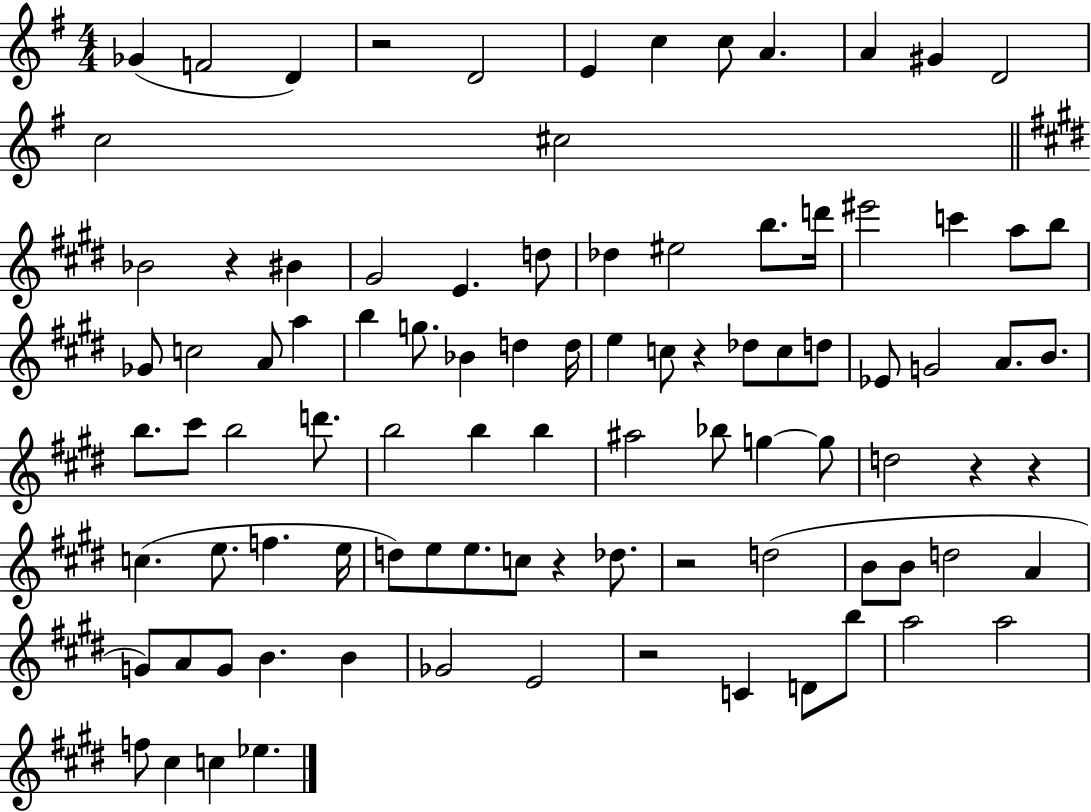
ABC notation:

X:1
T:
M:4/4
L:1/8
K:G
(_G2 =F4 D2) | z4 D4 | E2 c2 c A3 | A2 ^G2 D4 |
c4 ^c4 ||
K:E
_B4 z2 ^B2 | G4 E3 =d | _d2 ^e4 b3/2 =d'/2 | ^e'4 =c'2 a b |
_G =c4 A a2 | b2 =g3/2 _B2 =d2 =d/2 | e2 =c z2 _d =c =d | _E =G4 A3/2 B3/2 |
b3/2 c' b4 =d'3/2 | b4 b2 b2 | ^a4 _b =g2- =g | =d4 z2 z2 |
(=c3 e3/2 =f3 e/2 | =d) e e3/2 =c z2 _d3/2 | z4 (=d4 | B B =d4 A2 |
=G) A =G B3 B2 | _G4 E4 | z4 =C2 =D b | a4 a4 |
=f c2 =c2 _e3 |]